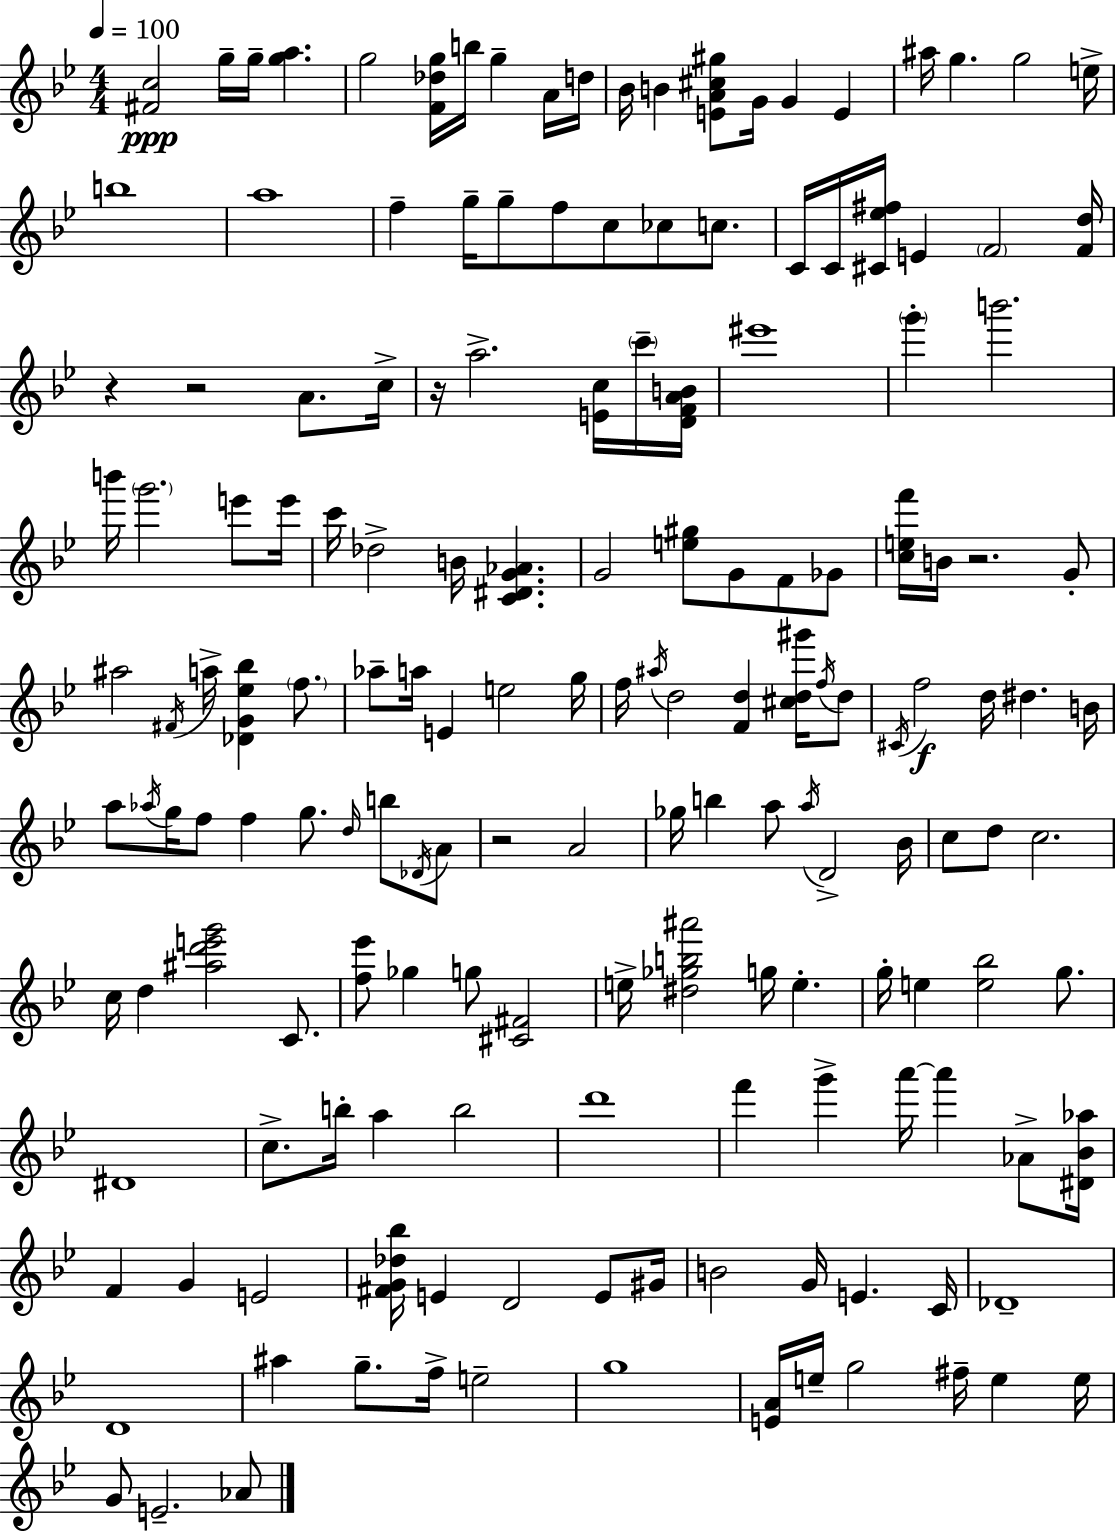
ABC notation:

X:1
T:
M:4/4
L:1/8
Q:1/4=100
K:Gm
!ppp![^Fc]4 !tenuto!g/2 !tenuto!g/2 [ga]3 | g4 [F_dg]/2 =b/2 !tenuto!g2 A/2 =d/2 | B/2 =B2 [=EA^c^g] =G/2 =G2 =E2 | ^a/2 g3 g4 !accent!=e/2 |
=b8 | a8 | !tenuto!f2 !tenuto!g/2 !tenuto!g f c _c =c3/2 | C/2 C/2 [^Ce^f]/2 =E2 =F4 [=Fd]/2 |
z2 z4 A3/2 !accent!c/2 | z/2 !accent!a6 [=Ec]/2 !tenuto!c'/2 [DFA=B]/2 | ^e'8 | .g'2 =b'6 |
=b'/2 g'6 =e' =e'/2 | c'/2 !accent!_d4 =B/2 [C^DG_A]3 | G4 [=e^g] =G F _G | [c=ef']/2 =B/2 z6 .G |
^a4 {/^F/2} !accent!=a/2 [_DGeb]2 =f3/2 | !tenuto!_a =a/2 =E2 =e4 g/2 | f/2 {/^a/2} d4 [Fd]2 [^cd^g']/2 {/f/2} d | {/^C/2} !f!f4 d/2 ^d3 =B/2 |
a {/_a/2} g/2 f f2 g3/2 {d/2} =b {/_D/2} =A | z4 A4 | _g/2 =b2 a {/a/2} !accent!D4 _B/2 | c d c6 |
c/2 d2 [^ad'=e'g']4 C3/2 | [fe'] _g2 =g [^C^F]4 | !accent!=e/2 [^d_g=b^a']4 =g/2 .=e3 | .g/2 =e2 [=eb]4 g3/2 |
^D8 | !accent!c3/2 .=b/2 a2 =b4 | d'8 | f'2 !accent!g'2 a'/2- a'2 !accent!_A [^DB_a]/2 |
F2 G2 =E4 | [^FG_db]/2 =E2 =D4 =E ^G/2 | =B4 G/2 =E3 C/2 | !tenuto!_D8 |
D8 | ^a2 !tenuto!g3/2 !accent!f/2 !tenuto!=e4 | g8 | [=EA]/2 !tenuto!=e/2 g4 !tenuto!^f/2 =e2 =e/2 |
G !tenuto!=E6 _A |]